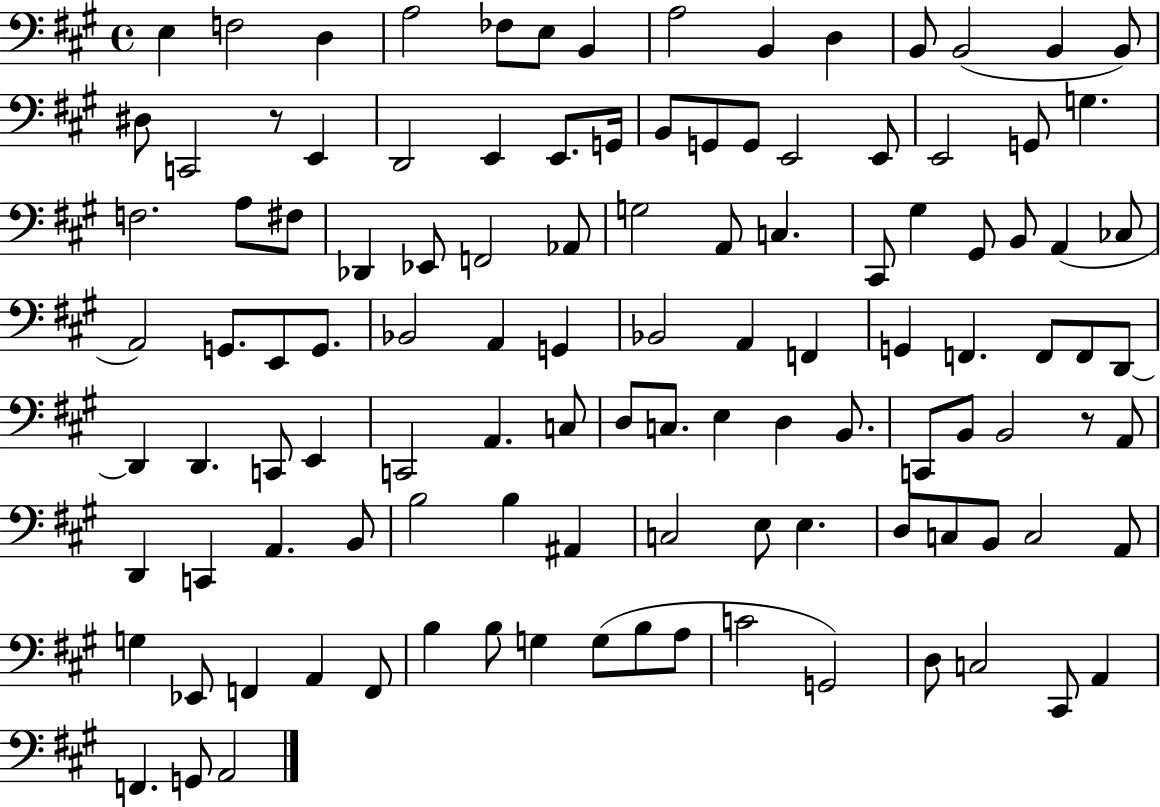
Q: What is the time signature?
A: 4/4